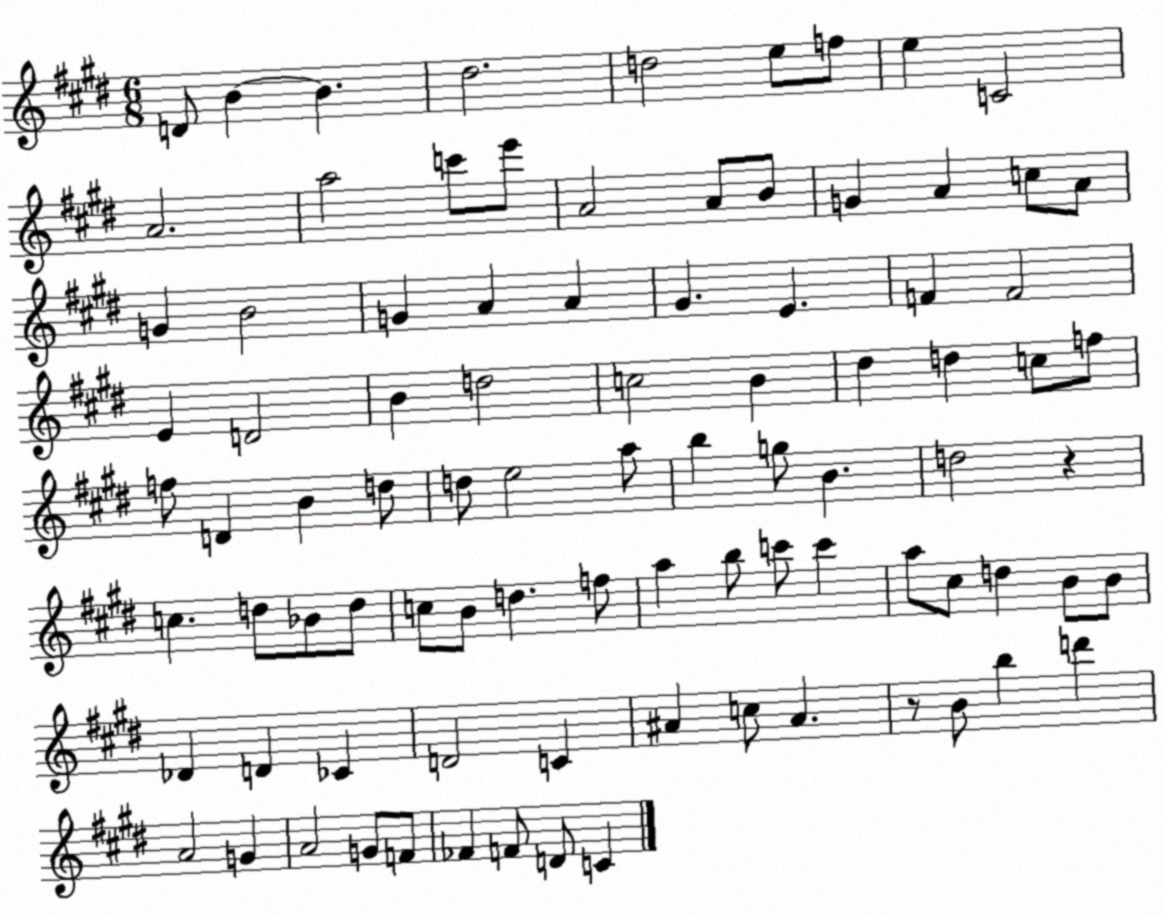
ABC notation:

X:1
T:
M:6/8
L:1/8
K:E
=D B2- B3 | d6 | =d4 e =f | e2 =C4 |
A6 | a4 =c' e' | A4 A B | =G2 A2 =c A |
=G2 B4 | =G2 A2 A2 | G3 E3 | =F2 =F4 |
E2 =D4 | B2 =d4 | =c4 B2 | d2 =d2 =c =f |
=f =D2 B2 =d | =d e4 a | b2 =g B3 | =d4 z2 |
=c3 =d _B =d | =c B =d3 =f | a2 b =c' =c'2 | a c =d2 B B |
_D2 =D2 _C2 | =D4 =C2 | ^A2 =c ^A3 | z B b2 =d'2 |
A4 =G2 | A4 =G =F | _F2 =F =D =C2 |]